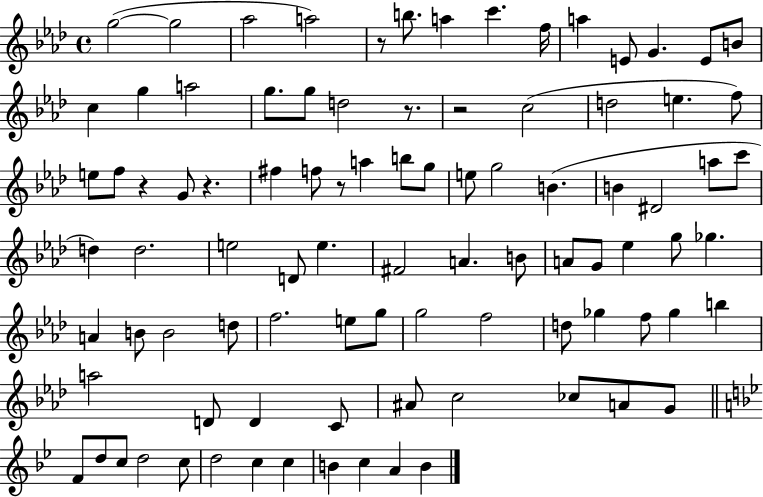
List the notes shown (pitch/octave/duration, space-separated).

G5/h G5/h Ab5/h A5/h R/e B5/e. A5/q C6/q. F5/s A5/q E4/e G4/q. E4/e B4/e C5/q G5/q A5/h G5/e. G5/e D5/h R/e. R/h C5/h D5/h E5/q. F5/e E5/e F5/e R/q G4/e R/q. F#5/q F5/e R/e A5/q B5/e G5/e E5/e G5/h B4/q. B4/q D#4/h A5/e C6/e D5/q D5/h. E5/h D4/e E5/q. F#4/h A4/q. B4/e A4/e G4/e Eb5/q G5/e Gb5/q. A4/q B4/e B4/h D5/e F5/h. E5/e G5/e G5/h F5/h D5/e Gb5/q F5/e Gb5/q B5/q A5/h D4/e D4/q C4/e A#4/e C5/h Cb5/e A4/e G4/e F4/e D5/e C5/e D5/h C5/e D5/h C5/q C5/q B4/q C5/q A4/q B4/q